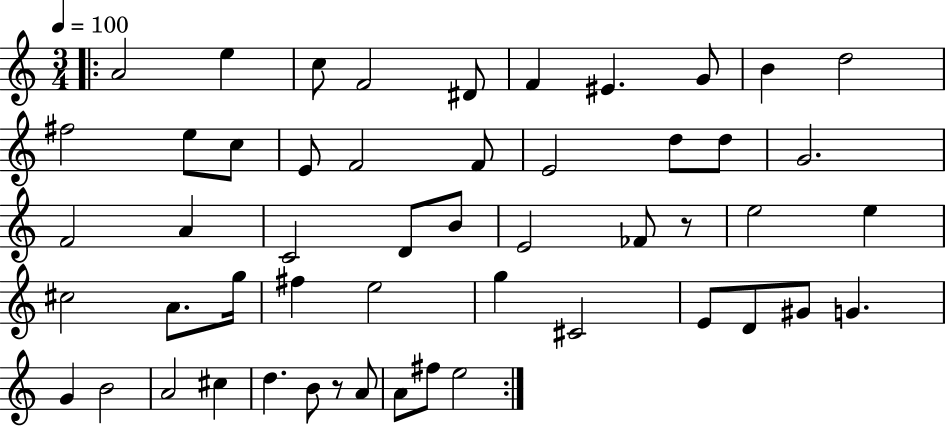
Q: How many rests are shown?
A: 2